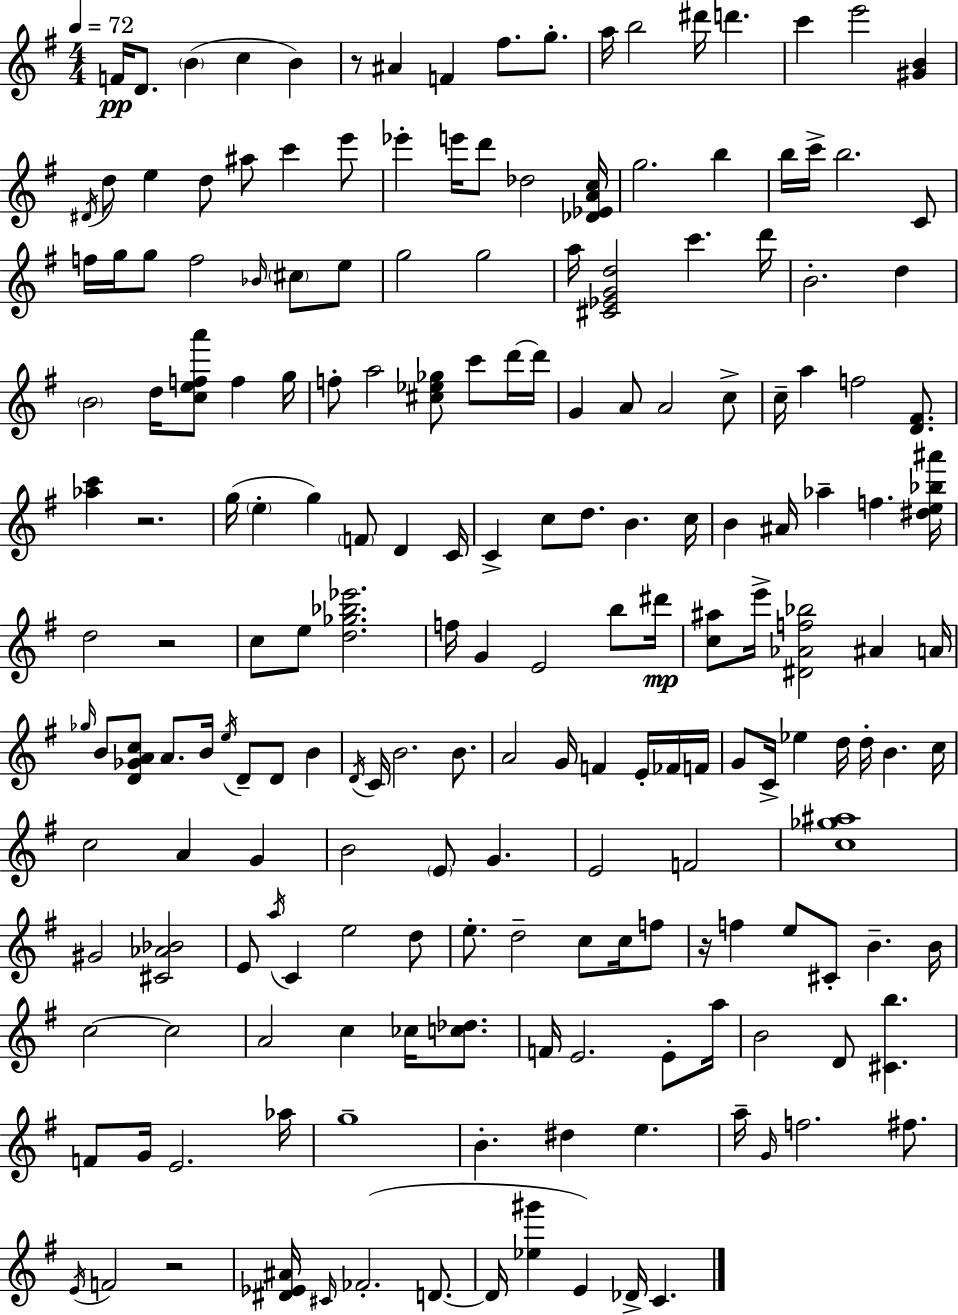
X:1
T:
M:4/4
L:1/8
Q:1/4=72
K:G
!pp!=F/2 D3/2 (B2 c2 B2) | z ^A2 =F2 ^f3/2 .g3/2 | a/2 b4 ^d'/2 =d'3 | c'2 e'4 [^GB]2 |
{/^D/2} =d e2 =d ^a c'2 e' | ._e'2 =e'/2 d' _d4 [_D_EAc]/2 | g6 b2 | b/2 !accent!c'/2 b6 C |
=f/2 g/2 g =f4 {_B/2} ^c e | g4 g4 | a/2 [^C_EGd]4 =c'3 d'/2 | .B6 d2 |
B4 d/2 [ce=fa'] =f2 g/2 | .=f a4 [^c_e_g] =c' d'/2- d'/2 | G2 A A4 !accent!c | !tenuto!c/2 a2 =f4 [D^F]3/2 |
[_ac']2 z6 | (g/2 .e2 g2) =F D2 C/2 | !accent!C2 c d3/2 B3 c/2 | B2 ^A/2 !tenuto!_a2 =f3 [^de_b^a']/2 |
d4 z4 | c e [d_g_b_e']6 | =f/2 G2 E4 b !mp!^d'/2 | [c^a] !accent!e'/2 [^D_A=f_b]4 ^A2 =A/2 |
{_g/2} B [D_GAc] A3/2 B/2 {/e/2} !tenuto!D D B2 | {/D/2} C/2 B6 B3/2 | A4 G/2 =F2 .E/2 _F/2 =F/2 | G !accent!C/2 _e2 d/2 .d/2 B3 c/2 |
c4 A2 G2 | B4 E G3 | E4 =F4 | [c_g^a]8 |
^G4 [^C_A_B]4 | E {/a/2} C2 e4 d | .e3/2 !tenuto!d4 c c/2 =f | z/2 =f2 e .^C !tenuto!B3 B/2 |
c4- c4 | A4 c2 _c/2 [=c_d]3/2 | =F/2 E6 .E a/2 | B4 D [^Cb]3 |
=F G/2 E6 _a/2 | !tenuto!g8 | .B3 ^d2 e3 | !tenuto!a/2 {G/2} =f6 ^f3/2 |
{/E/2} =F4 z4 | [^D_E^A]/2 {^C/2} (._F6 =D3/2- | D/2 [_e^g']2 =E2) !accent!_D/2 C3 |]